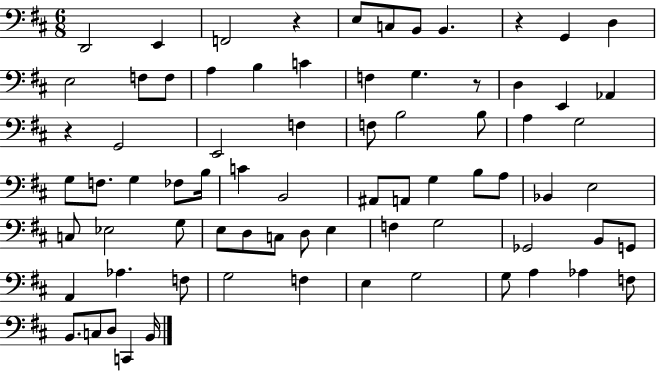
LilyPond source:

{
  \clef bass
  \numericTimeSignature
  \time 6/8
  \key d \major
  d,2 e,4 | f,2 r4 | e8 c8 b,8 b,4. | r4 g,4 d4 | \break e2 f8 f8 | a4 b4 c'4 | f4 g4. r8 | d4 e,4 aes,4 | \break r4 g,2 | e,2 f4 | f8 b2 b8 | a4 g2 | \break g8 f8. g4 fes8 b16 | c'4 b,2 | ais,8 a,8 g4 b8 a8 | bes,4 e2 | \break c8 ees2 g8 | e8 d8 c8 d8 e4 | f4 g2 | ges,2 b,8 g,8 | \break a,4 aes4. f8 | g2 f4 | e4 g2 | g8 a4 aes4 f8 | \break b,8. c8 d8 c,4 b,16 | \bar "|."
}